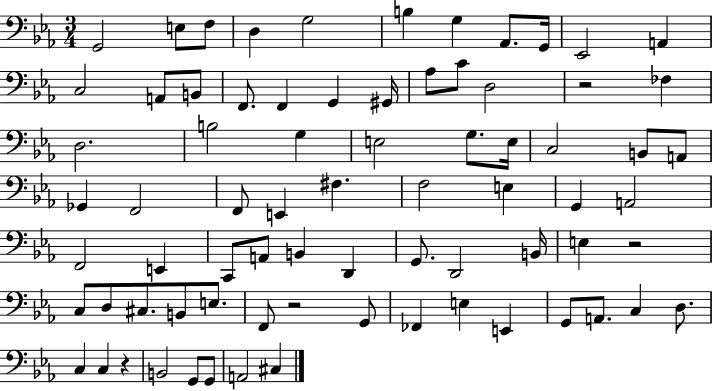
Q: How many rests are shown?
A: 4